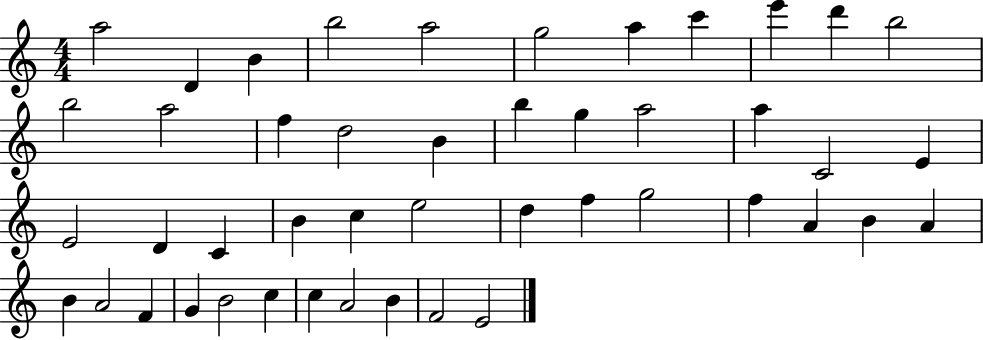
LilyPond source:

{
  \clef treble
  \numericTimeSignature
  \time 4/4
  \key c \major
  a''2 d'4 b'4 | b''2 a''2 | g''2 a''4 c'''4 | e'''4 d'''4 b''2 | \break b''2 a''2 | f''4 d''2 b'4 | b''4 g''4 a''2 | a''4 c'2 e'4 | \break e'2 d'4 c'4 | b'4 c''4 e''2 | d''4 f''4 g''2 | f''4 a'4 b'4 a'4 | \break b'4 a'2 f'4 | g'4 b'2 c''4 | c''4 a'2 b'4 | f'2 e'2 | \break \bar "|."
}